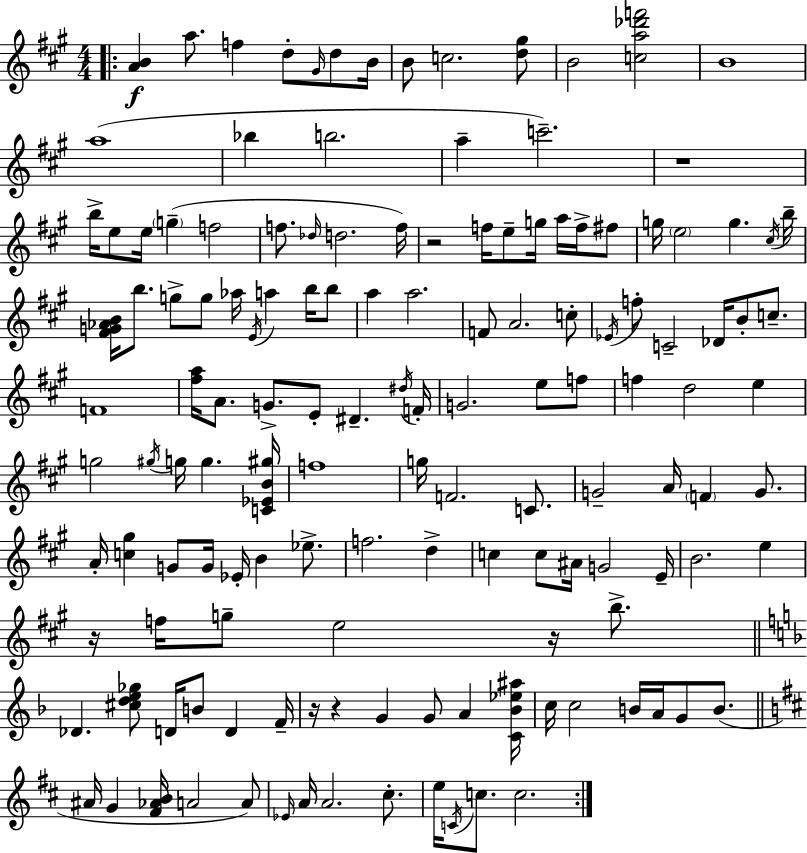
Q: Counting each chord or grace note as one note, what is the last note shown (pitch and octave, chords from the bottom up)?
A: C5